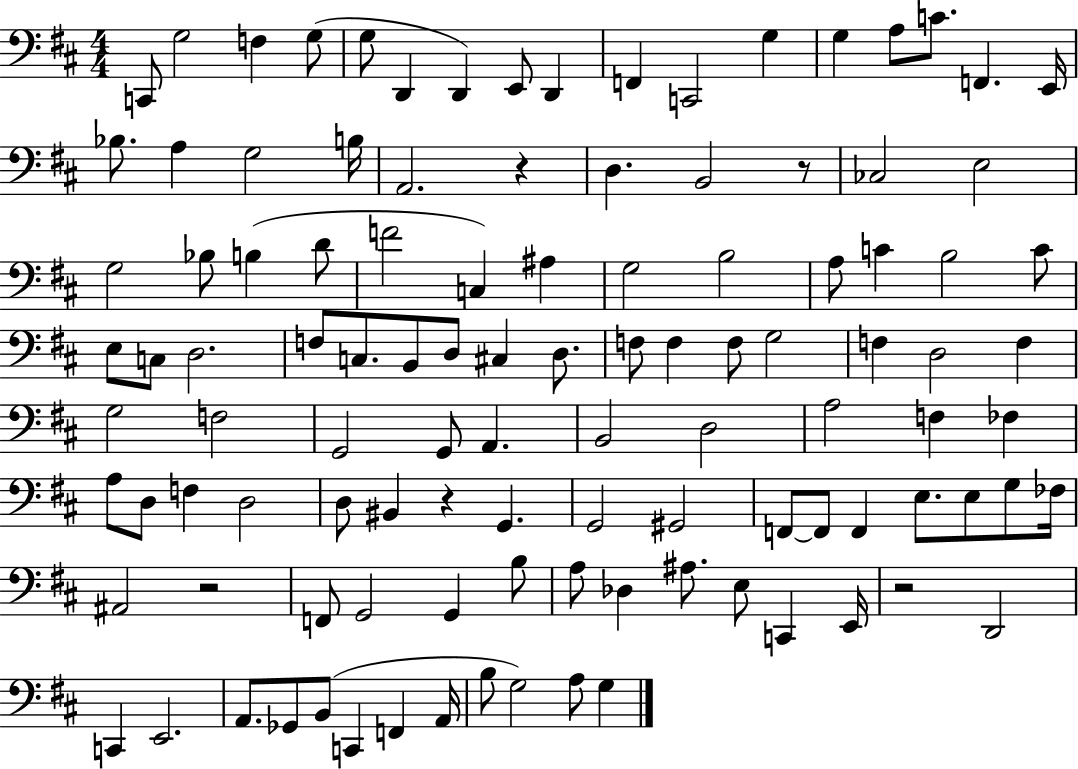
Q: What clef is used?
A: bass